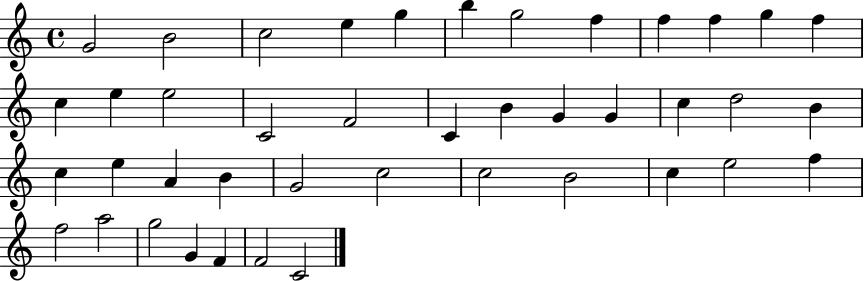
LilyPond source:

{
  \clef treble
  \time 4/4
  \defaultTimeSignature
  \key c \major
  g'2 b'2 | c''2 e''4 g''4 | b''4 g''2 f''4 | f''4 f''4 g''4 f''4 | \break c''4 e''4 e''2 | c'2 f'2 | c'4 b'4 g'4 g'4 | c''4 d''2 b'4 | \break c''4 e''4 a'4 b'4 | g'2 c''2 | c''2 b'2 | c''4 e''2 f''4 | \break f''2 a''2 | g''2 g'4 f'4 | f'2 c'2 | \bar "|."
}